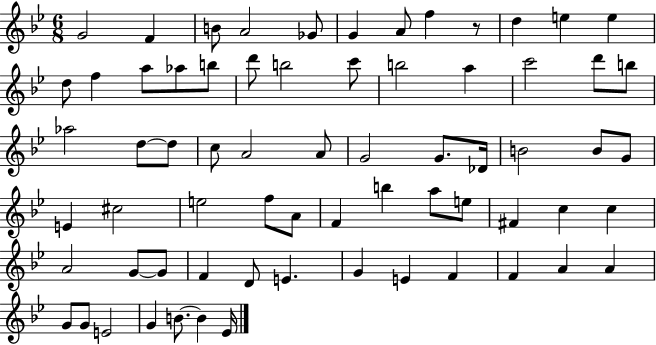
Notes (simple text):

G4/h F4/q B4/e A4/h Gb4/e G4/q A4/e F5/q R/e D5/q E5/q E5/q D5/e F5/q A5/e Ab5/e B5/e D6/e B5/h C6/e B5/h A5/q C6/h D6/e B5/e Ab5/h D5/e D5/e C5/e A4/h A4/e G4/h G4/e. Db4/s B4/h B4/e G4/e E4/q C#5/h E5/h F5/e A4/e F4/q B5/q A5/e E5/e F#4/q C5/q C5/q A4/h G4/e G4/e F4/q D4/e E4/q. G4/q E4/q F4/q F4/q A4/q A4/q G4/e G4/e E4/h G4/q B4/e. B4/q Eb4/s